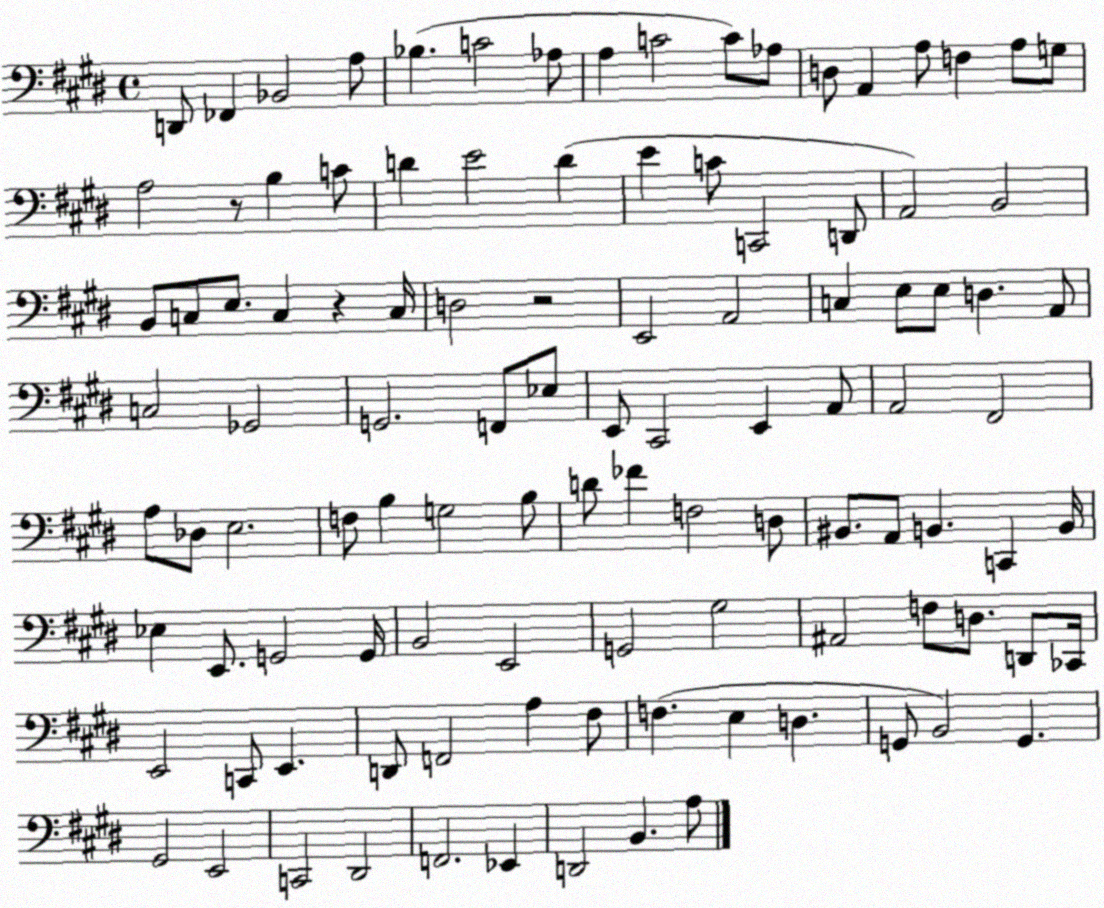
X:1
T:
M:C
L:1/8
K:E clef=bass
=D,, _F,,2 _B,,4 A, | (_B,3 =C4 _A, | A,2 =C4 =C) _A, | =D, A,,2 A, =F,2 A, =G, |
A,4 z B,2 =C | =D2 E4 (=D2 | E2 =C =C,,4 =D,, | A,,4) B,,4 |
B,, =C, E,3/2 =C,2 z2 =C,/2 | =D,4 z4 | E,,4 A,,4 | =C,2 E, E, =D,3 A,, |
=C,4 _G,,4 | =G,,6 =F,, _E, | E,, C,,4 E,,2 A,, | A,,4 F,,4 |
A, _D, E,6 | =F, B,2 =G,4 B, | =D _F2 =F,4 =D, | ^B,,3/2 A,, =B,,3 =C,,2 =B,,/2 |
_E,2 =E,,3/2 =G,,4 =G,,/2 | B,,4 E,,4 | =G,,4 ^G,4 | ^A,,4 =F, =D,3/2 =D,, _C,,/2 |
E,,4 =C,, E,,3 | =D,, =F,,4 A,2 ^F, | (=F,3 E,2 =D,3 | =G,, B,,4) =G,,3 |
G,,4 E,,4 | =C,,4 D,,4 | =F,,6 _E,,2 | =D,,4 B,,3 A, |]